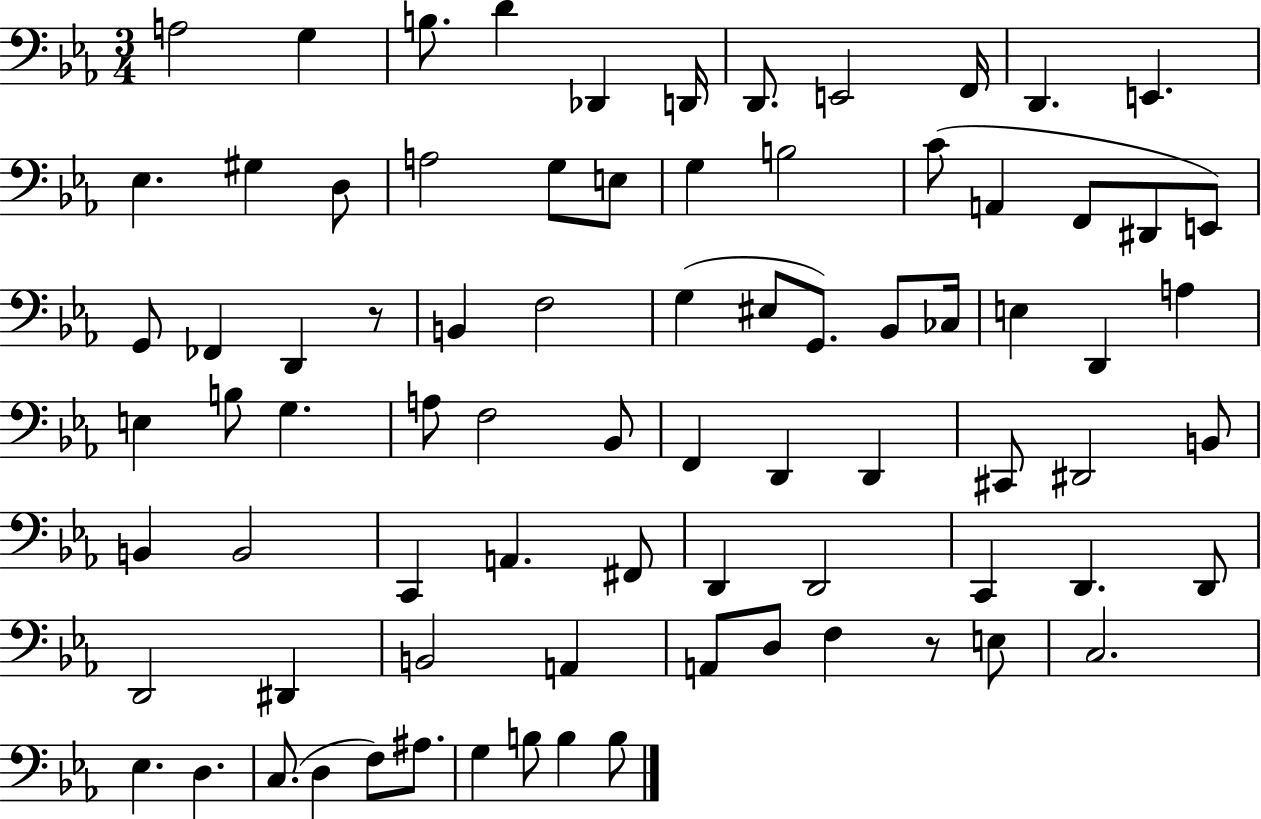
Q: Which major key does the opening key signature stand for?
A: Eb major